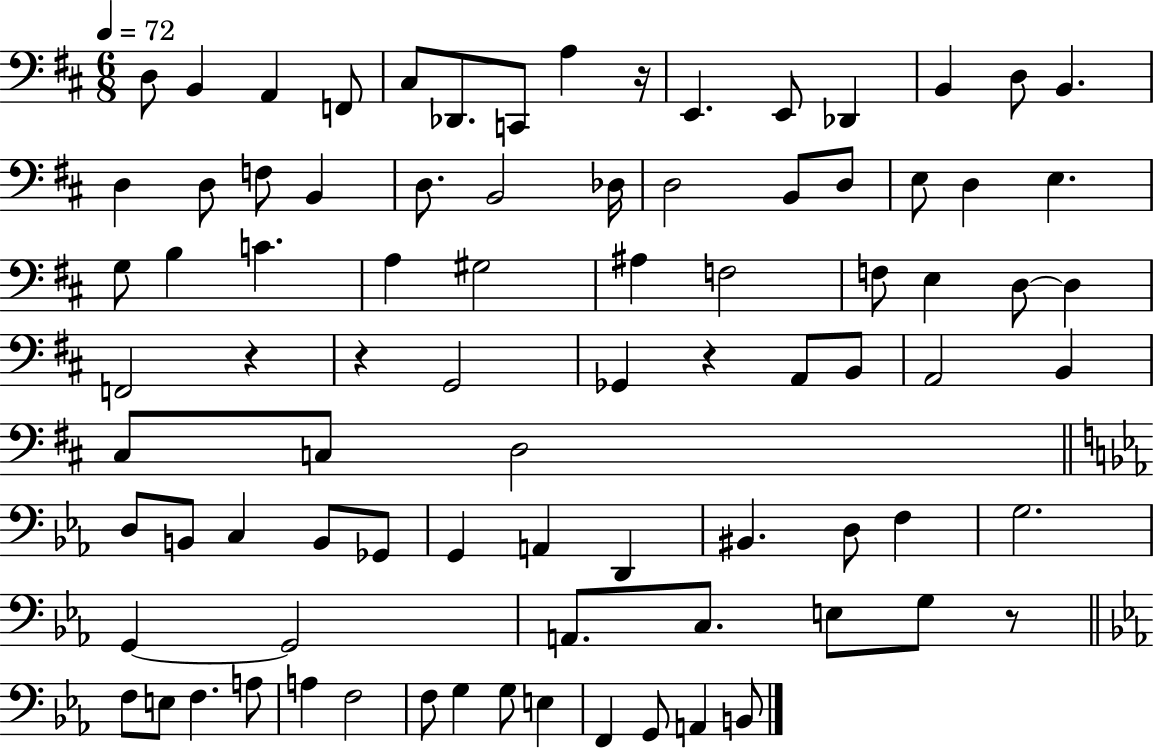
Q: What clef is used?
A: bass